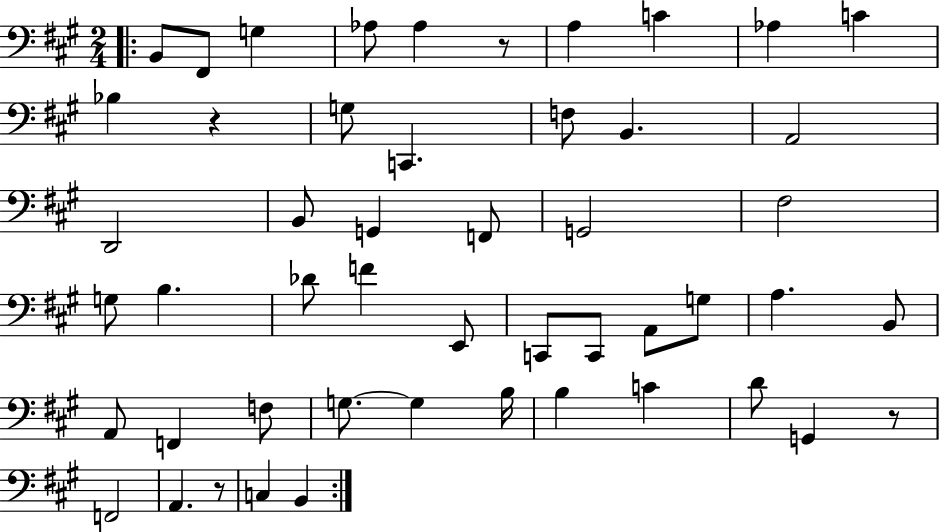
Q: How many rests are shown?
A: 4